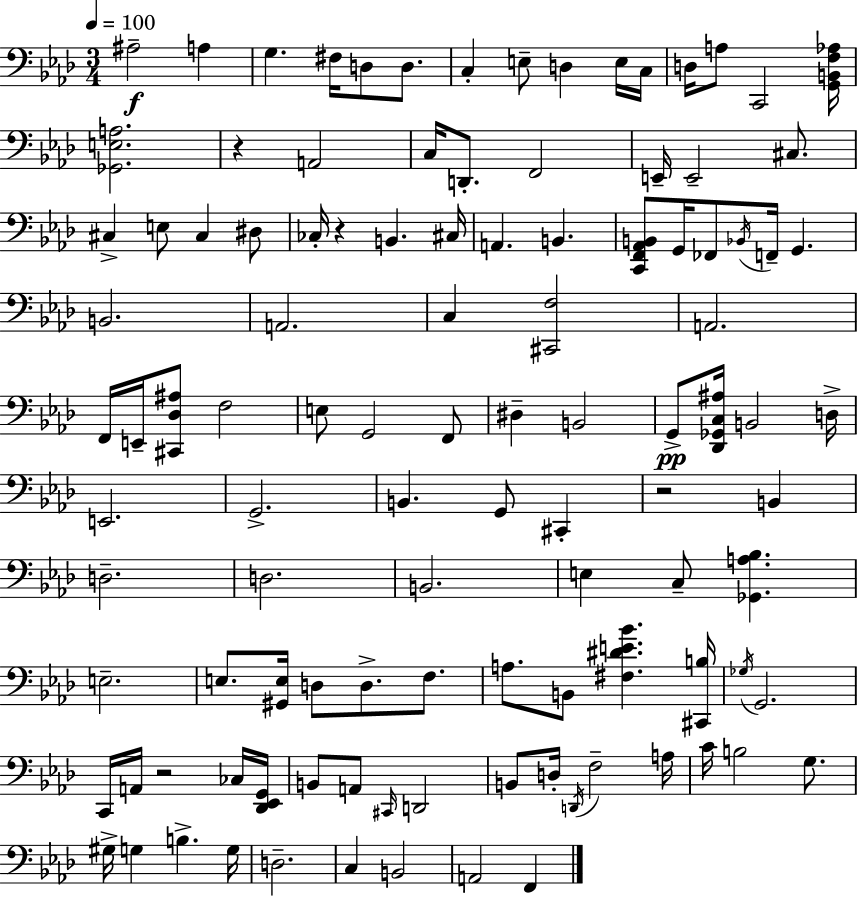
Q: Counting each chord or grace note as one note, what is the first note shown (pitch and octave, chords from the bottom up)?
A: A#3